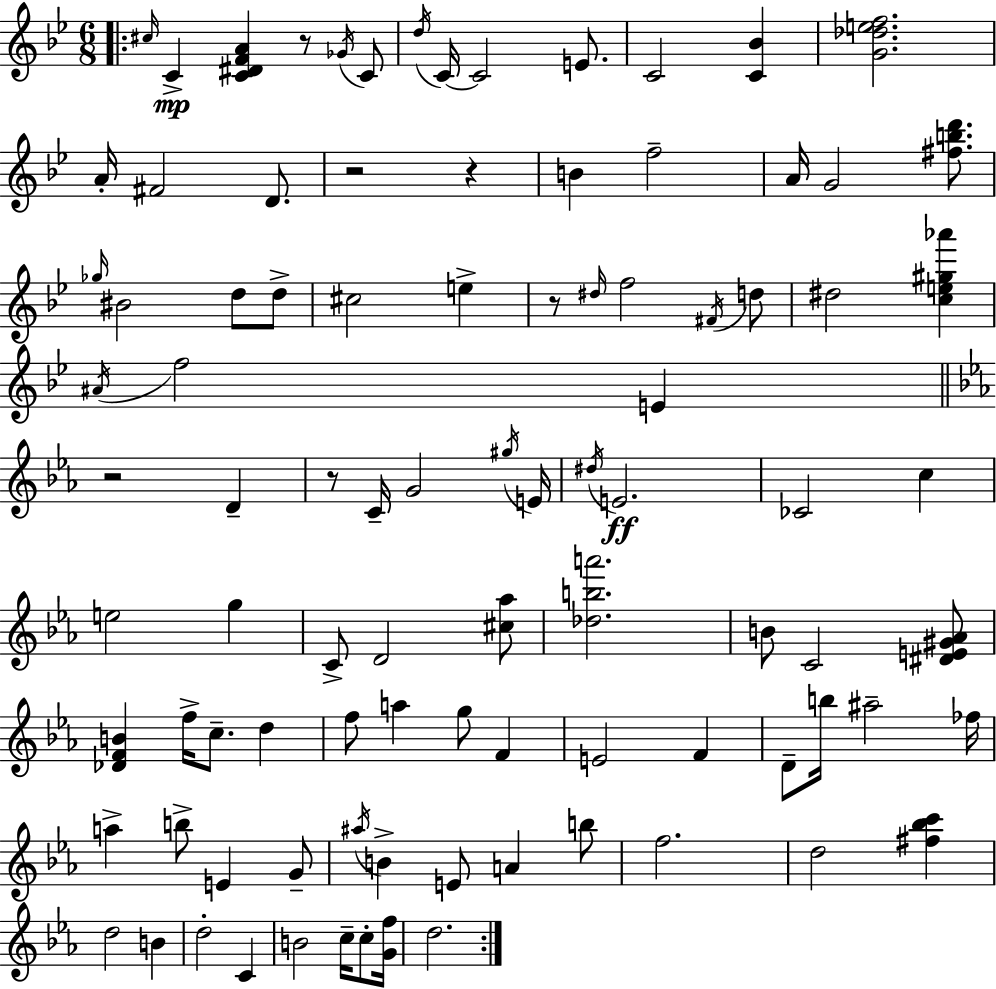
{
  \clef treble
  \numericTimeSignature
  \time 6/8
  \key bes \major
  \repeat volta 2 { \bar ".|:" \grace { cis''16 }\mp c'4-> <c' dis' f' a'>4 r8 \acciaccatura { ges'16 } c'8 | \acciaccatura { d''16 } c'16~ c'2 e'8. | c'2 <c' bes'>4 | <g' des'' e'' f''>2. | \break a'16-. fis'2 d'8. | r2 r4 | b'4 f''2-- | a'16 g'2 <fis'' b'' d'''>8. | \break \grace { ges''16 } bis'2 d''8 d''8-> | cis''2 e''4-> | r8 \grace { dis''16 } f''2 \acciaccatura { fis'16 } d''8 | dis''2 <c'' e'' gis'' aes'''>4 | \break \acciaccatura { ais'16 } f''2 e'4 | \bar "||" \break \key c \minor r2 d'4-- | r8 c'16-- g'2 \acciaccatura { gis''16 } e'16 | \acciaccatura { dis''16 } e'2.\ff | ces'2 c''4 | \break e''2 g''4 | c'8-> d'2 <cis'' aes''>8 | <des'' b'' a'''>2. | b'8 c'2 <dis' e' gis' aes'>8 | \break <des' f' b'>4 f''16-> c''8.-- d''4 | f''8 a''4 g''8 f'4 | e'2 f'4 | d'8-- b''16 ais''2-- fes''16 | \break a''4-> b''8-> e'4 g'8-- | \acciaccatura { ais''16 } b'4-> e'8 a'4 b''8 | f''2. | d''2 <fis'' bes'' c'''>4 | \break d''2 b'4 | d''2-. c'4 | b'2 c''16-- c''8-. <g' f''>16 | d''2. | \break }
}